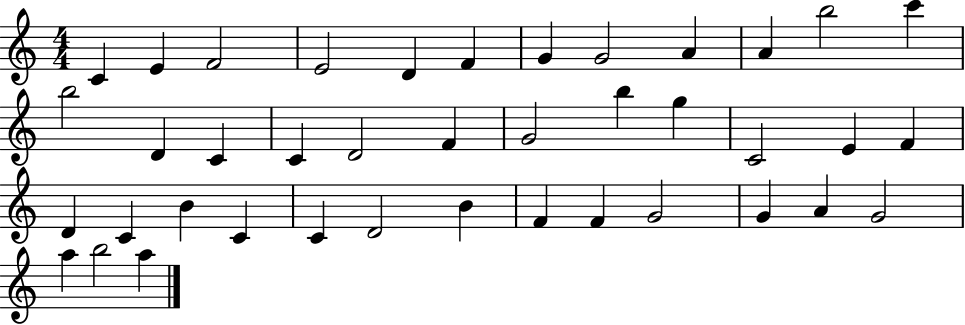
X:1
T:
M:4/4
L:1/8
K:C
C2 E2 F4 | E4 D2 F2 | G2 G4 A2 | A2 b4 c'2 |
b4 D2 C2 | C2 D4 F2 | G4 b2 g2 | C4 E2 F2 |
D2 C2 B2 C2 | C2 D4 B2 | F2 F2 G4 | G2 A2 G4 |
a2 b4 a2 |]